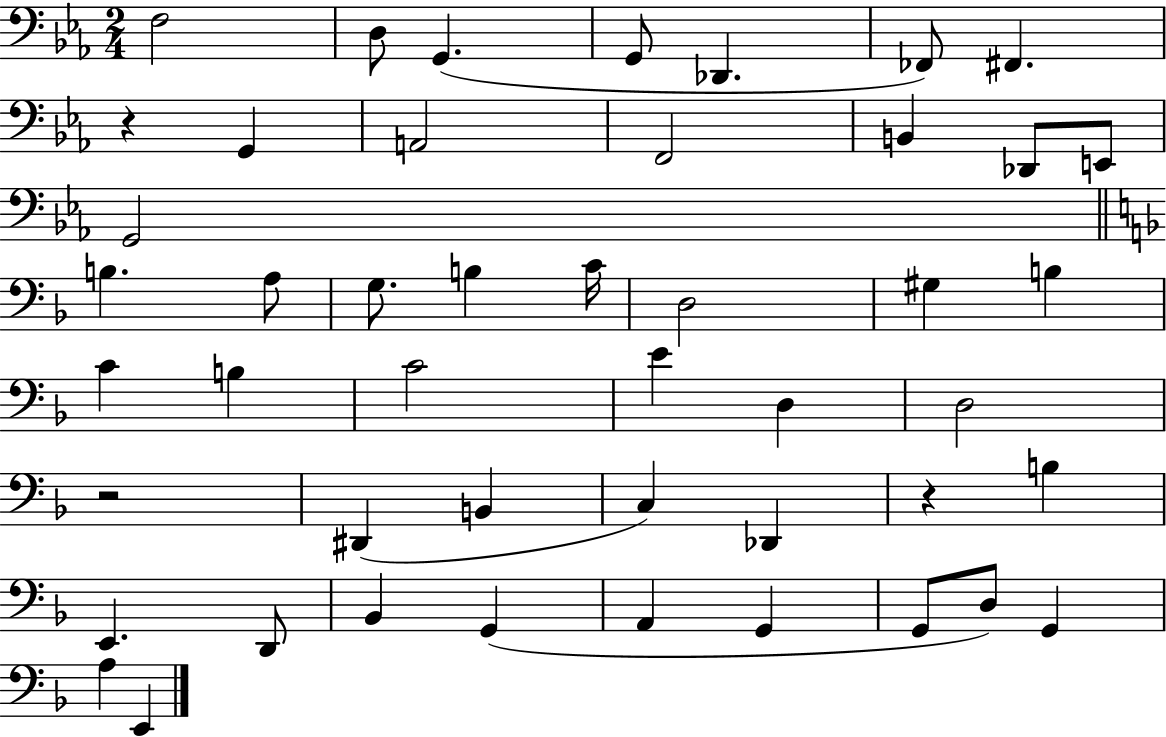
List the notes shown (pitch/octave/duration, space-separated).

F3/h D3/e G2/q. G2/e Db2/q. Fb2/e F#2/q. R/q G2/q A2/h F2/h B2/q Db2/e E2/e G2/h B3/q. A3/e G3/e. B3/q C4/s D3/h G#3/q B3/q C4/q B3/q C4/h E4/q D3/q D3/h R/h D#2/q B2/q C3/q Db2/q R/q B3/q E2/q. D2/e Bb2/q G2/q A2/q G2/q G2/e D3/e G2/q A3/q E2/q